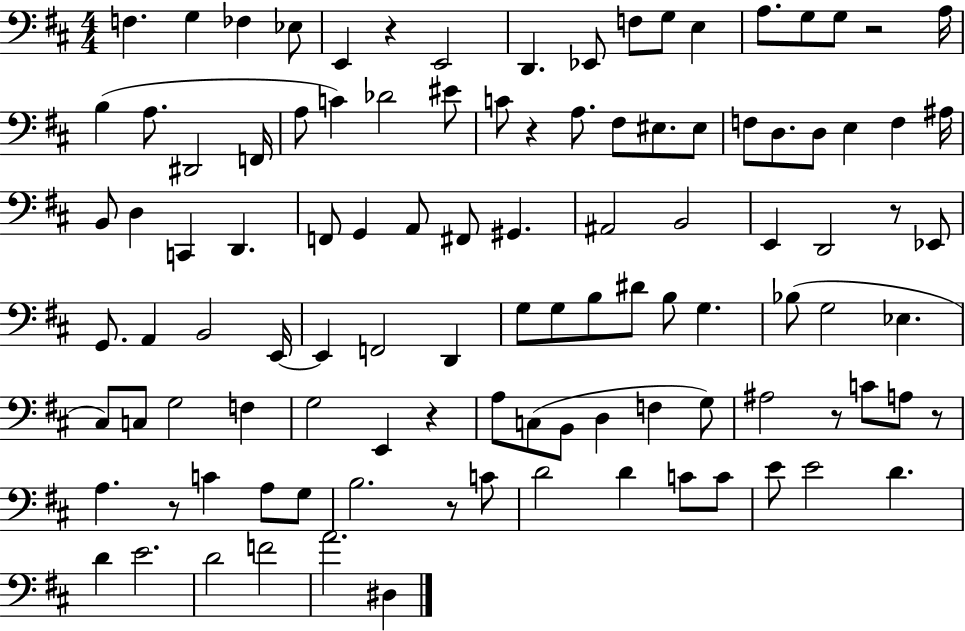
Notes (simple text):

F3/q. G3/q Fb3/q Eb3/e E2/q R/q E2/h D2/q. Eb2/e F3/e G3/e E3/q A3/e. G3/e G3/e R/h A3/s B3/q A3/e. D#2/h F2/s A3/e C4/q Db4/h E#4/e C4/e R/q A3/e. F#3/e E#3/e. E#3/e F3/e D3/e. D3/e E3/q F3/q A#3/s B2/e D3/q C2/q D2/q. F2/e G2/q A2/e F#2/e G#2/q. A#2/h B2/h E2/q D2/h R/e Eb2/e G2/e. A2/q B2/h E2/s E2/q F2/h D2/q G3/e G3/e B3/e D#4/e B3/e G3/q. Bb3/e G3/h Eb3/q. C#3/e C3/e G3/h F3/q G3/h E2/q R/q A3/e C3/e B2/e D3/q F3/q G3/e A#3/h R/e C4/e A3/e R/e A3/q. R/e C4/q A3/e G3/e B3/h. R/e C4/e D4/h D4/q C4/e C4/e E4/e E4/h D4/q. D4/q E4/h. D4/h F4/h A4/h. D#3/q